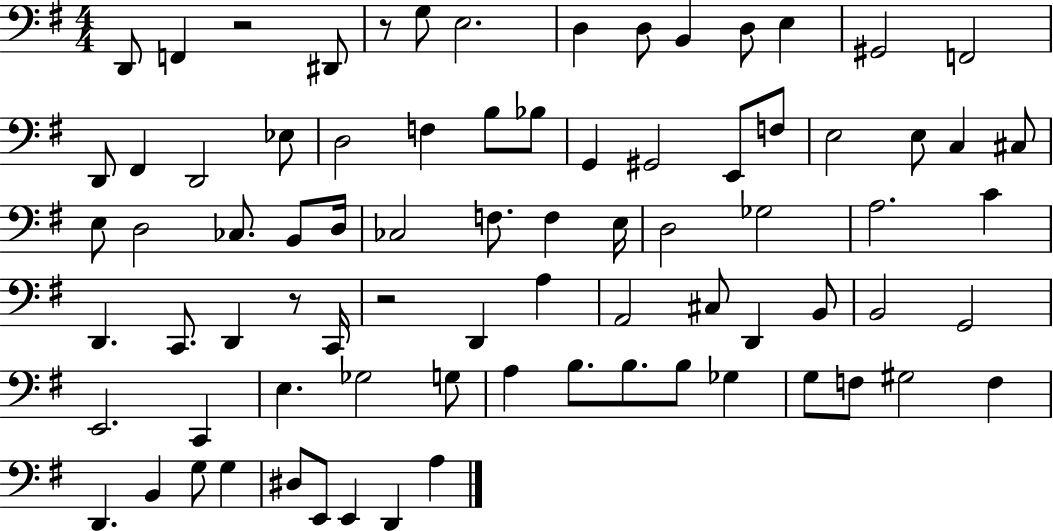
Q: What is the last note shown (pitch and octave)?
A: A3